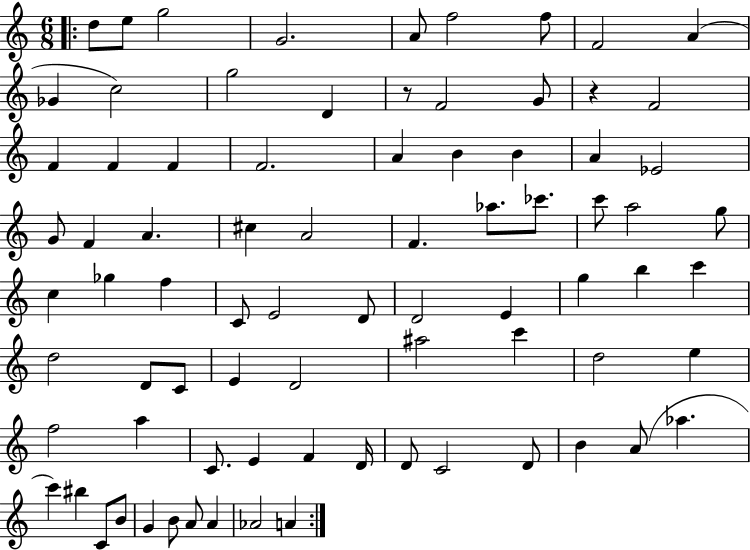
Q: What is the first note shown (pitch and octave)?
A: D5